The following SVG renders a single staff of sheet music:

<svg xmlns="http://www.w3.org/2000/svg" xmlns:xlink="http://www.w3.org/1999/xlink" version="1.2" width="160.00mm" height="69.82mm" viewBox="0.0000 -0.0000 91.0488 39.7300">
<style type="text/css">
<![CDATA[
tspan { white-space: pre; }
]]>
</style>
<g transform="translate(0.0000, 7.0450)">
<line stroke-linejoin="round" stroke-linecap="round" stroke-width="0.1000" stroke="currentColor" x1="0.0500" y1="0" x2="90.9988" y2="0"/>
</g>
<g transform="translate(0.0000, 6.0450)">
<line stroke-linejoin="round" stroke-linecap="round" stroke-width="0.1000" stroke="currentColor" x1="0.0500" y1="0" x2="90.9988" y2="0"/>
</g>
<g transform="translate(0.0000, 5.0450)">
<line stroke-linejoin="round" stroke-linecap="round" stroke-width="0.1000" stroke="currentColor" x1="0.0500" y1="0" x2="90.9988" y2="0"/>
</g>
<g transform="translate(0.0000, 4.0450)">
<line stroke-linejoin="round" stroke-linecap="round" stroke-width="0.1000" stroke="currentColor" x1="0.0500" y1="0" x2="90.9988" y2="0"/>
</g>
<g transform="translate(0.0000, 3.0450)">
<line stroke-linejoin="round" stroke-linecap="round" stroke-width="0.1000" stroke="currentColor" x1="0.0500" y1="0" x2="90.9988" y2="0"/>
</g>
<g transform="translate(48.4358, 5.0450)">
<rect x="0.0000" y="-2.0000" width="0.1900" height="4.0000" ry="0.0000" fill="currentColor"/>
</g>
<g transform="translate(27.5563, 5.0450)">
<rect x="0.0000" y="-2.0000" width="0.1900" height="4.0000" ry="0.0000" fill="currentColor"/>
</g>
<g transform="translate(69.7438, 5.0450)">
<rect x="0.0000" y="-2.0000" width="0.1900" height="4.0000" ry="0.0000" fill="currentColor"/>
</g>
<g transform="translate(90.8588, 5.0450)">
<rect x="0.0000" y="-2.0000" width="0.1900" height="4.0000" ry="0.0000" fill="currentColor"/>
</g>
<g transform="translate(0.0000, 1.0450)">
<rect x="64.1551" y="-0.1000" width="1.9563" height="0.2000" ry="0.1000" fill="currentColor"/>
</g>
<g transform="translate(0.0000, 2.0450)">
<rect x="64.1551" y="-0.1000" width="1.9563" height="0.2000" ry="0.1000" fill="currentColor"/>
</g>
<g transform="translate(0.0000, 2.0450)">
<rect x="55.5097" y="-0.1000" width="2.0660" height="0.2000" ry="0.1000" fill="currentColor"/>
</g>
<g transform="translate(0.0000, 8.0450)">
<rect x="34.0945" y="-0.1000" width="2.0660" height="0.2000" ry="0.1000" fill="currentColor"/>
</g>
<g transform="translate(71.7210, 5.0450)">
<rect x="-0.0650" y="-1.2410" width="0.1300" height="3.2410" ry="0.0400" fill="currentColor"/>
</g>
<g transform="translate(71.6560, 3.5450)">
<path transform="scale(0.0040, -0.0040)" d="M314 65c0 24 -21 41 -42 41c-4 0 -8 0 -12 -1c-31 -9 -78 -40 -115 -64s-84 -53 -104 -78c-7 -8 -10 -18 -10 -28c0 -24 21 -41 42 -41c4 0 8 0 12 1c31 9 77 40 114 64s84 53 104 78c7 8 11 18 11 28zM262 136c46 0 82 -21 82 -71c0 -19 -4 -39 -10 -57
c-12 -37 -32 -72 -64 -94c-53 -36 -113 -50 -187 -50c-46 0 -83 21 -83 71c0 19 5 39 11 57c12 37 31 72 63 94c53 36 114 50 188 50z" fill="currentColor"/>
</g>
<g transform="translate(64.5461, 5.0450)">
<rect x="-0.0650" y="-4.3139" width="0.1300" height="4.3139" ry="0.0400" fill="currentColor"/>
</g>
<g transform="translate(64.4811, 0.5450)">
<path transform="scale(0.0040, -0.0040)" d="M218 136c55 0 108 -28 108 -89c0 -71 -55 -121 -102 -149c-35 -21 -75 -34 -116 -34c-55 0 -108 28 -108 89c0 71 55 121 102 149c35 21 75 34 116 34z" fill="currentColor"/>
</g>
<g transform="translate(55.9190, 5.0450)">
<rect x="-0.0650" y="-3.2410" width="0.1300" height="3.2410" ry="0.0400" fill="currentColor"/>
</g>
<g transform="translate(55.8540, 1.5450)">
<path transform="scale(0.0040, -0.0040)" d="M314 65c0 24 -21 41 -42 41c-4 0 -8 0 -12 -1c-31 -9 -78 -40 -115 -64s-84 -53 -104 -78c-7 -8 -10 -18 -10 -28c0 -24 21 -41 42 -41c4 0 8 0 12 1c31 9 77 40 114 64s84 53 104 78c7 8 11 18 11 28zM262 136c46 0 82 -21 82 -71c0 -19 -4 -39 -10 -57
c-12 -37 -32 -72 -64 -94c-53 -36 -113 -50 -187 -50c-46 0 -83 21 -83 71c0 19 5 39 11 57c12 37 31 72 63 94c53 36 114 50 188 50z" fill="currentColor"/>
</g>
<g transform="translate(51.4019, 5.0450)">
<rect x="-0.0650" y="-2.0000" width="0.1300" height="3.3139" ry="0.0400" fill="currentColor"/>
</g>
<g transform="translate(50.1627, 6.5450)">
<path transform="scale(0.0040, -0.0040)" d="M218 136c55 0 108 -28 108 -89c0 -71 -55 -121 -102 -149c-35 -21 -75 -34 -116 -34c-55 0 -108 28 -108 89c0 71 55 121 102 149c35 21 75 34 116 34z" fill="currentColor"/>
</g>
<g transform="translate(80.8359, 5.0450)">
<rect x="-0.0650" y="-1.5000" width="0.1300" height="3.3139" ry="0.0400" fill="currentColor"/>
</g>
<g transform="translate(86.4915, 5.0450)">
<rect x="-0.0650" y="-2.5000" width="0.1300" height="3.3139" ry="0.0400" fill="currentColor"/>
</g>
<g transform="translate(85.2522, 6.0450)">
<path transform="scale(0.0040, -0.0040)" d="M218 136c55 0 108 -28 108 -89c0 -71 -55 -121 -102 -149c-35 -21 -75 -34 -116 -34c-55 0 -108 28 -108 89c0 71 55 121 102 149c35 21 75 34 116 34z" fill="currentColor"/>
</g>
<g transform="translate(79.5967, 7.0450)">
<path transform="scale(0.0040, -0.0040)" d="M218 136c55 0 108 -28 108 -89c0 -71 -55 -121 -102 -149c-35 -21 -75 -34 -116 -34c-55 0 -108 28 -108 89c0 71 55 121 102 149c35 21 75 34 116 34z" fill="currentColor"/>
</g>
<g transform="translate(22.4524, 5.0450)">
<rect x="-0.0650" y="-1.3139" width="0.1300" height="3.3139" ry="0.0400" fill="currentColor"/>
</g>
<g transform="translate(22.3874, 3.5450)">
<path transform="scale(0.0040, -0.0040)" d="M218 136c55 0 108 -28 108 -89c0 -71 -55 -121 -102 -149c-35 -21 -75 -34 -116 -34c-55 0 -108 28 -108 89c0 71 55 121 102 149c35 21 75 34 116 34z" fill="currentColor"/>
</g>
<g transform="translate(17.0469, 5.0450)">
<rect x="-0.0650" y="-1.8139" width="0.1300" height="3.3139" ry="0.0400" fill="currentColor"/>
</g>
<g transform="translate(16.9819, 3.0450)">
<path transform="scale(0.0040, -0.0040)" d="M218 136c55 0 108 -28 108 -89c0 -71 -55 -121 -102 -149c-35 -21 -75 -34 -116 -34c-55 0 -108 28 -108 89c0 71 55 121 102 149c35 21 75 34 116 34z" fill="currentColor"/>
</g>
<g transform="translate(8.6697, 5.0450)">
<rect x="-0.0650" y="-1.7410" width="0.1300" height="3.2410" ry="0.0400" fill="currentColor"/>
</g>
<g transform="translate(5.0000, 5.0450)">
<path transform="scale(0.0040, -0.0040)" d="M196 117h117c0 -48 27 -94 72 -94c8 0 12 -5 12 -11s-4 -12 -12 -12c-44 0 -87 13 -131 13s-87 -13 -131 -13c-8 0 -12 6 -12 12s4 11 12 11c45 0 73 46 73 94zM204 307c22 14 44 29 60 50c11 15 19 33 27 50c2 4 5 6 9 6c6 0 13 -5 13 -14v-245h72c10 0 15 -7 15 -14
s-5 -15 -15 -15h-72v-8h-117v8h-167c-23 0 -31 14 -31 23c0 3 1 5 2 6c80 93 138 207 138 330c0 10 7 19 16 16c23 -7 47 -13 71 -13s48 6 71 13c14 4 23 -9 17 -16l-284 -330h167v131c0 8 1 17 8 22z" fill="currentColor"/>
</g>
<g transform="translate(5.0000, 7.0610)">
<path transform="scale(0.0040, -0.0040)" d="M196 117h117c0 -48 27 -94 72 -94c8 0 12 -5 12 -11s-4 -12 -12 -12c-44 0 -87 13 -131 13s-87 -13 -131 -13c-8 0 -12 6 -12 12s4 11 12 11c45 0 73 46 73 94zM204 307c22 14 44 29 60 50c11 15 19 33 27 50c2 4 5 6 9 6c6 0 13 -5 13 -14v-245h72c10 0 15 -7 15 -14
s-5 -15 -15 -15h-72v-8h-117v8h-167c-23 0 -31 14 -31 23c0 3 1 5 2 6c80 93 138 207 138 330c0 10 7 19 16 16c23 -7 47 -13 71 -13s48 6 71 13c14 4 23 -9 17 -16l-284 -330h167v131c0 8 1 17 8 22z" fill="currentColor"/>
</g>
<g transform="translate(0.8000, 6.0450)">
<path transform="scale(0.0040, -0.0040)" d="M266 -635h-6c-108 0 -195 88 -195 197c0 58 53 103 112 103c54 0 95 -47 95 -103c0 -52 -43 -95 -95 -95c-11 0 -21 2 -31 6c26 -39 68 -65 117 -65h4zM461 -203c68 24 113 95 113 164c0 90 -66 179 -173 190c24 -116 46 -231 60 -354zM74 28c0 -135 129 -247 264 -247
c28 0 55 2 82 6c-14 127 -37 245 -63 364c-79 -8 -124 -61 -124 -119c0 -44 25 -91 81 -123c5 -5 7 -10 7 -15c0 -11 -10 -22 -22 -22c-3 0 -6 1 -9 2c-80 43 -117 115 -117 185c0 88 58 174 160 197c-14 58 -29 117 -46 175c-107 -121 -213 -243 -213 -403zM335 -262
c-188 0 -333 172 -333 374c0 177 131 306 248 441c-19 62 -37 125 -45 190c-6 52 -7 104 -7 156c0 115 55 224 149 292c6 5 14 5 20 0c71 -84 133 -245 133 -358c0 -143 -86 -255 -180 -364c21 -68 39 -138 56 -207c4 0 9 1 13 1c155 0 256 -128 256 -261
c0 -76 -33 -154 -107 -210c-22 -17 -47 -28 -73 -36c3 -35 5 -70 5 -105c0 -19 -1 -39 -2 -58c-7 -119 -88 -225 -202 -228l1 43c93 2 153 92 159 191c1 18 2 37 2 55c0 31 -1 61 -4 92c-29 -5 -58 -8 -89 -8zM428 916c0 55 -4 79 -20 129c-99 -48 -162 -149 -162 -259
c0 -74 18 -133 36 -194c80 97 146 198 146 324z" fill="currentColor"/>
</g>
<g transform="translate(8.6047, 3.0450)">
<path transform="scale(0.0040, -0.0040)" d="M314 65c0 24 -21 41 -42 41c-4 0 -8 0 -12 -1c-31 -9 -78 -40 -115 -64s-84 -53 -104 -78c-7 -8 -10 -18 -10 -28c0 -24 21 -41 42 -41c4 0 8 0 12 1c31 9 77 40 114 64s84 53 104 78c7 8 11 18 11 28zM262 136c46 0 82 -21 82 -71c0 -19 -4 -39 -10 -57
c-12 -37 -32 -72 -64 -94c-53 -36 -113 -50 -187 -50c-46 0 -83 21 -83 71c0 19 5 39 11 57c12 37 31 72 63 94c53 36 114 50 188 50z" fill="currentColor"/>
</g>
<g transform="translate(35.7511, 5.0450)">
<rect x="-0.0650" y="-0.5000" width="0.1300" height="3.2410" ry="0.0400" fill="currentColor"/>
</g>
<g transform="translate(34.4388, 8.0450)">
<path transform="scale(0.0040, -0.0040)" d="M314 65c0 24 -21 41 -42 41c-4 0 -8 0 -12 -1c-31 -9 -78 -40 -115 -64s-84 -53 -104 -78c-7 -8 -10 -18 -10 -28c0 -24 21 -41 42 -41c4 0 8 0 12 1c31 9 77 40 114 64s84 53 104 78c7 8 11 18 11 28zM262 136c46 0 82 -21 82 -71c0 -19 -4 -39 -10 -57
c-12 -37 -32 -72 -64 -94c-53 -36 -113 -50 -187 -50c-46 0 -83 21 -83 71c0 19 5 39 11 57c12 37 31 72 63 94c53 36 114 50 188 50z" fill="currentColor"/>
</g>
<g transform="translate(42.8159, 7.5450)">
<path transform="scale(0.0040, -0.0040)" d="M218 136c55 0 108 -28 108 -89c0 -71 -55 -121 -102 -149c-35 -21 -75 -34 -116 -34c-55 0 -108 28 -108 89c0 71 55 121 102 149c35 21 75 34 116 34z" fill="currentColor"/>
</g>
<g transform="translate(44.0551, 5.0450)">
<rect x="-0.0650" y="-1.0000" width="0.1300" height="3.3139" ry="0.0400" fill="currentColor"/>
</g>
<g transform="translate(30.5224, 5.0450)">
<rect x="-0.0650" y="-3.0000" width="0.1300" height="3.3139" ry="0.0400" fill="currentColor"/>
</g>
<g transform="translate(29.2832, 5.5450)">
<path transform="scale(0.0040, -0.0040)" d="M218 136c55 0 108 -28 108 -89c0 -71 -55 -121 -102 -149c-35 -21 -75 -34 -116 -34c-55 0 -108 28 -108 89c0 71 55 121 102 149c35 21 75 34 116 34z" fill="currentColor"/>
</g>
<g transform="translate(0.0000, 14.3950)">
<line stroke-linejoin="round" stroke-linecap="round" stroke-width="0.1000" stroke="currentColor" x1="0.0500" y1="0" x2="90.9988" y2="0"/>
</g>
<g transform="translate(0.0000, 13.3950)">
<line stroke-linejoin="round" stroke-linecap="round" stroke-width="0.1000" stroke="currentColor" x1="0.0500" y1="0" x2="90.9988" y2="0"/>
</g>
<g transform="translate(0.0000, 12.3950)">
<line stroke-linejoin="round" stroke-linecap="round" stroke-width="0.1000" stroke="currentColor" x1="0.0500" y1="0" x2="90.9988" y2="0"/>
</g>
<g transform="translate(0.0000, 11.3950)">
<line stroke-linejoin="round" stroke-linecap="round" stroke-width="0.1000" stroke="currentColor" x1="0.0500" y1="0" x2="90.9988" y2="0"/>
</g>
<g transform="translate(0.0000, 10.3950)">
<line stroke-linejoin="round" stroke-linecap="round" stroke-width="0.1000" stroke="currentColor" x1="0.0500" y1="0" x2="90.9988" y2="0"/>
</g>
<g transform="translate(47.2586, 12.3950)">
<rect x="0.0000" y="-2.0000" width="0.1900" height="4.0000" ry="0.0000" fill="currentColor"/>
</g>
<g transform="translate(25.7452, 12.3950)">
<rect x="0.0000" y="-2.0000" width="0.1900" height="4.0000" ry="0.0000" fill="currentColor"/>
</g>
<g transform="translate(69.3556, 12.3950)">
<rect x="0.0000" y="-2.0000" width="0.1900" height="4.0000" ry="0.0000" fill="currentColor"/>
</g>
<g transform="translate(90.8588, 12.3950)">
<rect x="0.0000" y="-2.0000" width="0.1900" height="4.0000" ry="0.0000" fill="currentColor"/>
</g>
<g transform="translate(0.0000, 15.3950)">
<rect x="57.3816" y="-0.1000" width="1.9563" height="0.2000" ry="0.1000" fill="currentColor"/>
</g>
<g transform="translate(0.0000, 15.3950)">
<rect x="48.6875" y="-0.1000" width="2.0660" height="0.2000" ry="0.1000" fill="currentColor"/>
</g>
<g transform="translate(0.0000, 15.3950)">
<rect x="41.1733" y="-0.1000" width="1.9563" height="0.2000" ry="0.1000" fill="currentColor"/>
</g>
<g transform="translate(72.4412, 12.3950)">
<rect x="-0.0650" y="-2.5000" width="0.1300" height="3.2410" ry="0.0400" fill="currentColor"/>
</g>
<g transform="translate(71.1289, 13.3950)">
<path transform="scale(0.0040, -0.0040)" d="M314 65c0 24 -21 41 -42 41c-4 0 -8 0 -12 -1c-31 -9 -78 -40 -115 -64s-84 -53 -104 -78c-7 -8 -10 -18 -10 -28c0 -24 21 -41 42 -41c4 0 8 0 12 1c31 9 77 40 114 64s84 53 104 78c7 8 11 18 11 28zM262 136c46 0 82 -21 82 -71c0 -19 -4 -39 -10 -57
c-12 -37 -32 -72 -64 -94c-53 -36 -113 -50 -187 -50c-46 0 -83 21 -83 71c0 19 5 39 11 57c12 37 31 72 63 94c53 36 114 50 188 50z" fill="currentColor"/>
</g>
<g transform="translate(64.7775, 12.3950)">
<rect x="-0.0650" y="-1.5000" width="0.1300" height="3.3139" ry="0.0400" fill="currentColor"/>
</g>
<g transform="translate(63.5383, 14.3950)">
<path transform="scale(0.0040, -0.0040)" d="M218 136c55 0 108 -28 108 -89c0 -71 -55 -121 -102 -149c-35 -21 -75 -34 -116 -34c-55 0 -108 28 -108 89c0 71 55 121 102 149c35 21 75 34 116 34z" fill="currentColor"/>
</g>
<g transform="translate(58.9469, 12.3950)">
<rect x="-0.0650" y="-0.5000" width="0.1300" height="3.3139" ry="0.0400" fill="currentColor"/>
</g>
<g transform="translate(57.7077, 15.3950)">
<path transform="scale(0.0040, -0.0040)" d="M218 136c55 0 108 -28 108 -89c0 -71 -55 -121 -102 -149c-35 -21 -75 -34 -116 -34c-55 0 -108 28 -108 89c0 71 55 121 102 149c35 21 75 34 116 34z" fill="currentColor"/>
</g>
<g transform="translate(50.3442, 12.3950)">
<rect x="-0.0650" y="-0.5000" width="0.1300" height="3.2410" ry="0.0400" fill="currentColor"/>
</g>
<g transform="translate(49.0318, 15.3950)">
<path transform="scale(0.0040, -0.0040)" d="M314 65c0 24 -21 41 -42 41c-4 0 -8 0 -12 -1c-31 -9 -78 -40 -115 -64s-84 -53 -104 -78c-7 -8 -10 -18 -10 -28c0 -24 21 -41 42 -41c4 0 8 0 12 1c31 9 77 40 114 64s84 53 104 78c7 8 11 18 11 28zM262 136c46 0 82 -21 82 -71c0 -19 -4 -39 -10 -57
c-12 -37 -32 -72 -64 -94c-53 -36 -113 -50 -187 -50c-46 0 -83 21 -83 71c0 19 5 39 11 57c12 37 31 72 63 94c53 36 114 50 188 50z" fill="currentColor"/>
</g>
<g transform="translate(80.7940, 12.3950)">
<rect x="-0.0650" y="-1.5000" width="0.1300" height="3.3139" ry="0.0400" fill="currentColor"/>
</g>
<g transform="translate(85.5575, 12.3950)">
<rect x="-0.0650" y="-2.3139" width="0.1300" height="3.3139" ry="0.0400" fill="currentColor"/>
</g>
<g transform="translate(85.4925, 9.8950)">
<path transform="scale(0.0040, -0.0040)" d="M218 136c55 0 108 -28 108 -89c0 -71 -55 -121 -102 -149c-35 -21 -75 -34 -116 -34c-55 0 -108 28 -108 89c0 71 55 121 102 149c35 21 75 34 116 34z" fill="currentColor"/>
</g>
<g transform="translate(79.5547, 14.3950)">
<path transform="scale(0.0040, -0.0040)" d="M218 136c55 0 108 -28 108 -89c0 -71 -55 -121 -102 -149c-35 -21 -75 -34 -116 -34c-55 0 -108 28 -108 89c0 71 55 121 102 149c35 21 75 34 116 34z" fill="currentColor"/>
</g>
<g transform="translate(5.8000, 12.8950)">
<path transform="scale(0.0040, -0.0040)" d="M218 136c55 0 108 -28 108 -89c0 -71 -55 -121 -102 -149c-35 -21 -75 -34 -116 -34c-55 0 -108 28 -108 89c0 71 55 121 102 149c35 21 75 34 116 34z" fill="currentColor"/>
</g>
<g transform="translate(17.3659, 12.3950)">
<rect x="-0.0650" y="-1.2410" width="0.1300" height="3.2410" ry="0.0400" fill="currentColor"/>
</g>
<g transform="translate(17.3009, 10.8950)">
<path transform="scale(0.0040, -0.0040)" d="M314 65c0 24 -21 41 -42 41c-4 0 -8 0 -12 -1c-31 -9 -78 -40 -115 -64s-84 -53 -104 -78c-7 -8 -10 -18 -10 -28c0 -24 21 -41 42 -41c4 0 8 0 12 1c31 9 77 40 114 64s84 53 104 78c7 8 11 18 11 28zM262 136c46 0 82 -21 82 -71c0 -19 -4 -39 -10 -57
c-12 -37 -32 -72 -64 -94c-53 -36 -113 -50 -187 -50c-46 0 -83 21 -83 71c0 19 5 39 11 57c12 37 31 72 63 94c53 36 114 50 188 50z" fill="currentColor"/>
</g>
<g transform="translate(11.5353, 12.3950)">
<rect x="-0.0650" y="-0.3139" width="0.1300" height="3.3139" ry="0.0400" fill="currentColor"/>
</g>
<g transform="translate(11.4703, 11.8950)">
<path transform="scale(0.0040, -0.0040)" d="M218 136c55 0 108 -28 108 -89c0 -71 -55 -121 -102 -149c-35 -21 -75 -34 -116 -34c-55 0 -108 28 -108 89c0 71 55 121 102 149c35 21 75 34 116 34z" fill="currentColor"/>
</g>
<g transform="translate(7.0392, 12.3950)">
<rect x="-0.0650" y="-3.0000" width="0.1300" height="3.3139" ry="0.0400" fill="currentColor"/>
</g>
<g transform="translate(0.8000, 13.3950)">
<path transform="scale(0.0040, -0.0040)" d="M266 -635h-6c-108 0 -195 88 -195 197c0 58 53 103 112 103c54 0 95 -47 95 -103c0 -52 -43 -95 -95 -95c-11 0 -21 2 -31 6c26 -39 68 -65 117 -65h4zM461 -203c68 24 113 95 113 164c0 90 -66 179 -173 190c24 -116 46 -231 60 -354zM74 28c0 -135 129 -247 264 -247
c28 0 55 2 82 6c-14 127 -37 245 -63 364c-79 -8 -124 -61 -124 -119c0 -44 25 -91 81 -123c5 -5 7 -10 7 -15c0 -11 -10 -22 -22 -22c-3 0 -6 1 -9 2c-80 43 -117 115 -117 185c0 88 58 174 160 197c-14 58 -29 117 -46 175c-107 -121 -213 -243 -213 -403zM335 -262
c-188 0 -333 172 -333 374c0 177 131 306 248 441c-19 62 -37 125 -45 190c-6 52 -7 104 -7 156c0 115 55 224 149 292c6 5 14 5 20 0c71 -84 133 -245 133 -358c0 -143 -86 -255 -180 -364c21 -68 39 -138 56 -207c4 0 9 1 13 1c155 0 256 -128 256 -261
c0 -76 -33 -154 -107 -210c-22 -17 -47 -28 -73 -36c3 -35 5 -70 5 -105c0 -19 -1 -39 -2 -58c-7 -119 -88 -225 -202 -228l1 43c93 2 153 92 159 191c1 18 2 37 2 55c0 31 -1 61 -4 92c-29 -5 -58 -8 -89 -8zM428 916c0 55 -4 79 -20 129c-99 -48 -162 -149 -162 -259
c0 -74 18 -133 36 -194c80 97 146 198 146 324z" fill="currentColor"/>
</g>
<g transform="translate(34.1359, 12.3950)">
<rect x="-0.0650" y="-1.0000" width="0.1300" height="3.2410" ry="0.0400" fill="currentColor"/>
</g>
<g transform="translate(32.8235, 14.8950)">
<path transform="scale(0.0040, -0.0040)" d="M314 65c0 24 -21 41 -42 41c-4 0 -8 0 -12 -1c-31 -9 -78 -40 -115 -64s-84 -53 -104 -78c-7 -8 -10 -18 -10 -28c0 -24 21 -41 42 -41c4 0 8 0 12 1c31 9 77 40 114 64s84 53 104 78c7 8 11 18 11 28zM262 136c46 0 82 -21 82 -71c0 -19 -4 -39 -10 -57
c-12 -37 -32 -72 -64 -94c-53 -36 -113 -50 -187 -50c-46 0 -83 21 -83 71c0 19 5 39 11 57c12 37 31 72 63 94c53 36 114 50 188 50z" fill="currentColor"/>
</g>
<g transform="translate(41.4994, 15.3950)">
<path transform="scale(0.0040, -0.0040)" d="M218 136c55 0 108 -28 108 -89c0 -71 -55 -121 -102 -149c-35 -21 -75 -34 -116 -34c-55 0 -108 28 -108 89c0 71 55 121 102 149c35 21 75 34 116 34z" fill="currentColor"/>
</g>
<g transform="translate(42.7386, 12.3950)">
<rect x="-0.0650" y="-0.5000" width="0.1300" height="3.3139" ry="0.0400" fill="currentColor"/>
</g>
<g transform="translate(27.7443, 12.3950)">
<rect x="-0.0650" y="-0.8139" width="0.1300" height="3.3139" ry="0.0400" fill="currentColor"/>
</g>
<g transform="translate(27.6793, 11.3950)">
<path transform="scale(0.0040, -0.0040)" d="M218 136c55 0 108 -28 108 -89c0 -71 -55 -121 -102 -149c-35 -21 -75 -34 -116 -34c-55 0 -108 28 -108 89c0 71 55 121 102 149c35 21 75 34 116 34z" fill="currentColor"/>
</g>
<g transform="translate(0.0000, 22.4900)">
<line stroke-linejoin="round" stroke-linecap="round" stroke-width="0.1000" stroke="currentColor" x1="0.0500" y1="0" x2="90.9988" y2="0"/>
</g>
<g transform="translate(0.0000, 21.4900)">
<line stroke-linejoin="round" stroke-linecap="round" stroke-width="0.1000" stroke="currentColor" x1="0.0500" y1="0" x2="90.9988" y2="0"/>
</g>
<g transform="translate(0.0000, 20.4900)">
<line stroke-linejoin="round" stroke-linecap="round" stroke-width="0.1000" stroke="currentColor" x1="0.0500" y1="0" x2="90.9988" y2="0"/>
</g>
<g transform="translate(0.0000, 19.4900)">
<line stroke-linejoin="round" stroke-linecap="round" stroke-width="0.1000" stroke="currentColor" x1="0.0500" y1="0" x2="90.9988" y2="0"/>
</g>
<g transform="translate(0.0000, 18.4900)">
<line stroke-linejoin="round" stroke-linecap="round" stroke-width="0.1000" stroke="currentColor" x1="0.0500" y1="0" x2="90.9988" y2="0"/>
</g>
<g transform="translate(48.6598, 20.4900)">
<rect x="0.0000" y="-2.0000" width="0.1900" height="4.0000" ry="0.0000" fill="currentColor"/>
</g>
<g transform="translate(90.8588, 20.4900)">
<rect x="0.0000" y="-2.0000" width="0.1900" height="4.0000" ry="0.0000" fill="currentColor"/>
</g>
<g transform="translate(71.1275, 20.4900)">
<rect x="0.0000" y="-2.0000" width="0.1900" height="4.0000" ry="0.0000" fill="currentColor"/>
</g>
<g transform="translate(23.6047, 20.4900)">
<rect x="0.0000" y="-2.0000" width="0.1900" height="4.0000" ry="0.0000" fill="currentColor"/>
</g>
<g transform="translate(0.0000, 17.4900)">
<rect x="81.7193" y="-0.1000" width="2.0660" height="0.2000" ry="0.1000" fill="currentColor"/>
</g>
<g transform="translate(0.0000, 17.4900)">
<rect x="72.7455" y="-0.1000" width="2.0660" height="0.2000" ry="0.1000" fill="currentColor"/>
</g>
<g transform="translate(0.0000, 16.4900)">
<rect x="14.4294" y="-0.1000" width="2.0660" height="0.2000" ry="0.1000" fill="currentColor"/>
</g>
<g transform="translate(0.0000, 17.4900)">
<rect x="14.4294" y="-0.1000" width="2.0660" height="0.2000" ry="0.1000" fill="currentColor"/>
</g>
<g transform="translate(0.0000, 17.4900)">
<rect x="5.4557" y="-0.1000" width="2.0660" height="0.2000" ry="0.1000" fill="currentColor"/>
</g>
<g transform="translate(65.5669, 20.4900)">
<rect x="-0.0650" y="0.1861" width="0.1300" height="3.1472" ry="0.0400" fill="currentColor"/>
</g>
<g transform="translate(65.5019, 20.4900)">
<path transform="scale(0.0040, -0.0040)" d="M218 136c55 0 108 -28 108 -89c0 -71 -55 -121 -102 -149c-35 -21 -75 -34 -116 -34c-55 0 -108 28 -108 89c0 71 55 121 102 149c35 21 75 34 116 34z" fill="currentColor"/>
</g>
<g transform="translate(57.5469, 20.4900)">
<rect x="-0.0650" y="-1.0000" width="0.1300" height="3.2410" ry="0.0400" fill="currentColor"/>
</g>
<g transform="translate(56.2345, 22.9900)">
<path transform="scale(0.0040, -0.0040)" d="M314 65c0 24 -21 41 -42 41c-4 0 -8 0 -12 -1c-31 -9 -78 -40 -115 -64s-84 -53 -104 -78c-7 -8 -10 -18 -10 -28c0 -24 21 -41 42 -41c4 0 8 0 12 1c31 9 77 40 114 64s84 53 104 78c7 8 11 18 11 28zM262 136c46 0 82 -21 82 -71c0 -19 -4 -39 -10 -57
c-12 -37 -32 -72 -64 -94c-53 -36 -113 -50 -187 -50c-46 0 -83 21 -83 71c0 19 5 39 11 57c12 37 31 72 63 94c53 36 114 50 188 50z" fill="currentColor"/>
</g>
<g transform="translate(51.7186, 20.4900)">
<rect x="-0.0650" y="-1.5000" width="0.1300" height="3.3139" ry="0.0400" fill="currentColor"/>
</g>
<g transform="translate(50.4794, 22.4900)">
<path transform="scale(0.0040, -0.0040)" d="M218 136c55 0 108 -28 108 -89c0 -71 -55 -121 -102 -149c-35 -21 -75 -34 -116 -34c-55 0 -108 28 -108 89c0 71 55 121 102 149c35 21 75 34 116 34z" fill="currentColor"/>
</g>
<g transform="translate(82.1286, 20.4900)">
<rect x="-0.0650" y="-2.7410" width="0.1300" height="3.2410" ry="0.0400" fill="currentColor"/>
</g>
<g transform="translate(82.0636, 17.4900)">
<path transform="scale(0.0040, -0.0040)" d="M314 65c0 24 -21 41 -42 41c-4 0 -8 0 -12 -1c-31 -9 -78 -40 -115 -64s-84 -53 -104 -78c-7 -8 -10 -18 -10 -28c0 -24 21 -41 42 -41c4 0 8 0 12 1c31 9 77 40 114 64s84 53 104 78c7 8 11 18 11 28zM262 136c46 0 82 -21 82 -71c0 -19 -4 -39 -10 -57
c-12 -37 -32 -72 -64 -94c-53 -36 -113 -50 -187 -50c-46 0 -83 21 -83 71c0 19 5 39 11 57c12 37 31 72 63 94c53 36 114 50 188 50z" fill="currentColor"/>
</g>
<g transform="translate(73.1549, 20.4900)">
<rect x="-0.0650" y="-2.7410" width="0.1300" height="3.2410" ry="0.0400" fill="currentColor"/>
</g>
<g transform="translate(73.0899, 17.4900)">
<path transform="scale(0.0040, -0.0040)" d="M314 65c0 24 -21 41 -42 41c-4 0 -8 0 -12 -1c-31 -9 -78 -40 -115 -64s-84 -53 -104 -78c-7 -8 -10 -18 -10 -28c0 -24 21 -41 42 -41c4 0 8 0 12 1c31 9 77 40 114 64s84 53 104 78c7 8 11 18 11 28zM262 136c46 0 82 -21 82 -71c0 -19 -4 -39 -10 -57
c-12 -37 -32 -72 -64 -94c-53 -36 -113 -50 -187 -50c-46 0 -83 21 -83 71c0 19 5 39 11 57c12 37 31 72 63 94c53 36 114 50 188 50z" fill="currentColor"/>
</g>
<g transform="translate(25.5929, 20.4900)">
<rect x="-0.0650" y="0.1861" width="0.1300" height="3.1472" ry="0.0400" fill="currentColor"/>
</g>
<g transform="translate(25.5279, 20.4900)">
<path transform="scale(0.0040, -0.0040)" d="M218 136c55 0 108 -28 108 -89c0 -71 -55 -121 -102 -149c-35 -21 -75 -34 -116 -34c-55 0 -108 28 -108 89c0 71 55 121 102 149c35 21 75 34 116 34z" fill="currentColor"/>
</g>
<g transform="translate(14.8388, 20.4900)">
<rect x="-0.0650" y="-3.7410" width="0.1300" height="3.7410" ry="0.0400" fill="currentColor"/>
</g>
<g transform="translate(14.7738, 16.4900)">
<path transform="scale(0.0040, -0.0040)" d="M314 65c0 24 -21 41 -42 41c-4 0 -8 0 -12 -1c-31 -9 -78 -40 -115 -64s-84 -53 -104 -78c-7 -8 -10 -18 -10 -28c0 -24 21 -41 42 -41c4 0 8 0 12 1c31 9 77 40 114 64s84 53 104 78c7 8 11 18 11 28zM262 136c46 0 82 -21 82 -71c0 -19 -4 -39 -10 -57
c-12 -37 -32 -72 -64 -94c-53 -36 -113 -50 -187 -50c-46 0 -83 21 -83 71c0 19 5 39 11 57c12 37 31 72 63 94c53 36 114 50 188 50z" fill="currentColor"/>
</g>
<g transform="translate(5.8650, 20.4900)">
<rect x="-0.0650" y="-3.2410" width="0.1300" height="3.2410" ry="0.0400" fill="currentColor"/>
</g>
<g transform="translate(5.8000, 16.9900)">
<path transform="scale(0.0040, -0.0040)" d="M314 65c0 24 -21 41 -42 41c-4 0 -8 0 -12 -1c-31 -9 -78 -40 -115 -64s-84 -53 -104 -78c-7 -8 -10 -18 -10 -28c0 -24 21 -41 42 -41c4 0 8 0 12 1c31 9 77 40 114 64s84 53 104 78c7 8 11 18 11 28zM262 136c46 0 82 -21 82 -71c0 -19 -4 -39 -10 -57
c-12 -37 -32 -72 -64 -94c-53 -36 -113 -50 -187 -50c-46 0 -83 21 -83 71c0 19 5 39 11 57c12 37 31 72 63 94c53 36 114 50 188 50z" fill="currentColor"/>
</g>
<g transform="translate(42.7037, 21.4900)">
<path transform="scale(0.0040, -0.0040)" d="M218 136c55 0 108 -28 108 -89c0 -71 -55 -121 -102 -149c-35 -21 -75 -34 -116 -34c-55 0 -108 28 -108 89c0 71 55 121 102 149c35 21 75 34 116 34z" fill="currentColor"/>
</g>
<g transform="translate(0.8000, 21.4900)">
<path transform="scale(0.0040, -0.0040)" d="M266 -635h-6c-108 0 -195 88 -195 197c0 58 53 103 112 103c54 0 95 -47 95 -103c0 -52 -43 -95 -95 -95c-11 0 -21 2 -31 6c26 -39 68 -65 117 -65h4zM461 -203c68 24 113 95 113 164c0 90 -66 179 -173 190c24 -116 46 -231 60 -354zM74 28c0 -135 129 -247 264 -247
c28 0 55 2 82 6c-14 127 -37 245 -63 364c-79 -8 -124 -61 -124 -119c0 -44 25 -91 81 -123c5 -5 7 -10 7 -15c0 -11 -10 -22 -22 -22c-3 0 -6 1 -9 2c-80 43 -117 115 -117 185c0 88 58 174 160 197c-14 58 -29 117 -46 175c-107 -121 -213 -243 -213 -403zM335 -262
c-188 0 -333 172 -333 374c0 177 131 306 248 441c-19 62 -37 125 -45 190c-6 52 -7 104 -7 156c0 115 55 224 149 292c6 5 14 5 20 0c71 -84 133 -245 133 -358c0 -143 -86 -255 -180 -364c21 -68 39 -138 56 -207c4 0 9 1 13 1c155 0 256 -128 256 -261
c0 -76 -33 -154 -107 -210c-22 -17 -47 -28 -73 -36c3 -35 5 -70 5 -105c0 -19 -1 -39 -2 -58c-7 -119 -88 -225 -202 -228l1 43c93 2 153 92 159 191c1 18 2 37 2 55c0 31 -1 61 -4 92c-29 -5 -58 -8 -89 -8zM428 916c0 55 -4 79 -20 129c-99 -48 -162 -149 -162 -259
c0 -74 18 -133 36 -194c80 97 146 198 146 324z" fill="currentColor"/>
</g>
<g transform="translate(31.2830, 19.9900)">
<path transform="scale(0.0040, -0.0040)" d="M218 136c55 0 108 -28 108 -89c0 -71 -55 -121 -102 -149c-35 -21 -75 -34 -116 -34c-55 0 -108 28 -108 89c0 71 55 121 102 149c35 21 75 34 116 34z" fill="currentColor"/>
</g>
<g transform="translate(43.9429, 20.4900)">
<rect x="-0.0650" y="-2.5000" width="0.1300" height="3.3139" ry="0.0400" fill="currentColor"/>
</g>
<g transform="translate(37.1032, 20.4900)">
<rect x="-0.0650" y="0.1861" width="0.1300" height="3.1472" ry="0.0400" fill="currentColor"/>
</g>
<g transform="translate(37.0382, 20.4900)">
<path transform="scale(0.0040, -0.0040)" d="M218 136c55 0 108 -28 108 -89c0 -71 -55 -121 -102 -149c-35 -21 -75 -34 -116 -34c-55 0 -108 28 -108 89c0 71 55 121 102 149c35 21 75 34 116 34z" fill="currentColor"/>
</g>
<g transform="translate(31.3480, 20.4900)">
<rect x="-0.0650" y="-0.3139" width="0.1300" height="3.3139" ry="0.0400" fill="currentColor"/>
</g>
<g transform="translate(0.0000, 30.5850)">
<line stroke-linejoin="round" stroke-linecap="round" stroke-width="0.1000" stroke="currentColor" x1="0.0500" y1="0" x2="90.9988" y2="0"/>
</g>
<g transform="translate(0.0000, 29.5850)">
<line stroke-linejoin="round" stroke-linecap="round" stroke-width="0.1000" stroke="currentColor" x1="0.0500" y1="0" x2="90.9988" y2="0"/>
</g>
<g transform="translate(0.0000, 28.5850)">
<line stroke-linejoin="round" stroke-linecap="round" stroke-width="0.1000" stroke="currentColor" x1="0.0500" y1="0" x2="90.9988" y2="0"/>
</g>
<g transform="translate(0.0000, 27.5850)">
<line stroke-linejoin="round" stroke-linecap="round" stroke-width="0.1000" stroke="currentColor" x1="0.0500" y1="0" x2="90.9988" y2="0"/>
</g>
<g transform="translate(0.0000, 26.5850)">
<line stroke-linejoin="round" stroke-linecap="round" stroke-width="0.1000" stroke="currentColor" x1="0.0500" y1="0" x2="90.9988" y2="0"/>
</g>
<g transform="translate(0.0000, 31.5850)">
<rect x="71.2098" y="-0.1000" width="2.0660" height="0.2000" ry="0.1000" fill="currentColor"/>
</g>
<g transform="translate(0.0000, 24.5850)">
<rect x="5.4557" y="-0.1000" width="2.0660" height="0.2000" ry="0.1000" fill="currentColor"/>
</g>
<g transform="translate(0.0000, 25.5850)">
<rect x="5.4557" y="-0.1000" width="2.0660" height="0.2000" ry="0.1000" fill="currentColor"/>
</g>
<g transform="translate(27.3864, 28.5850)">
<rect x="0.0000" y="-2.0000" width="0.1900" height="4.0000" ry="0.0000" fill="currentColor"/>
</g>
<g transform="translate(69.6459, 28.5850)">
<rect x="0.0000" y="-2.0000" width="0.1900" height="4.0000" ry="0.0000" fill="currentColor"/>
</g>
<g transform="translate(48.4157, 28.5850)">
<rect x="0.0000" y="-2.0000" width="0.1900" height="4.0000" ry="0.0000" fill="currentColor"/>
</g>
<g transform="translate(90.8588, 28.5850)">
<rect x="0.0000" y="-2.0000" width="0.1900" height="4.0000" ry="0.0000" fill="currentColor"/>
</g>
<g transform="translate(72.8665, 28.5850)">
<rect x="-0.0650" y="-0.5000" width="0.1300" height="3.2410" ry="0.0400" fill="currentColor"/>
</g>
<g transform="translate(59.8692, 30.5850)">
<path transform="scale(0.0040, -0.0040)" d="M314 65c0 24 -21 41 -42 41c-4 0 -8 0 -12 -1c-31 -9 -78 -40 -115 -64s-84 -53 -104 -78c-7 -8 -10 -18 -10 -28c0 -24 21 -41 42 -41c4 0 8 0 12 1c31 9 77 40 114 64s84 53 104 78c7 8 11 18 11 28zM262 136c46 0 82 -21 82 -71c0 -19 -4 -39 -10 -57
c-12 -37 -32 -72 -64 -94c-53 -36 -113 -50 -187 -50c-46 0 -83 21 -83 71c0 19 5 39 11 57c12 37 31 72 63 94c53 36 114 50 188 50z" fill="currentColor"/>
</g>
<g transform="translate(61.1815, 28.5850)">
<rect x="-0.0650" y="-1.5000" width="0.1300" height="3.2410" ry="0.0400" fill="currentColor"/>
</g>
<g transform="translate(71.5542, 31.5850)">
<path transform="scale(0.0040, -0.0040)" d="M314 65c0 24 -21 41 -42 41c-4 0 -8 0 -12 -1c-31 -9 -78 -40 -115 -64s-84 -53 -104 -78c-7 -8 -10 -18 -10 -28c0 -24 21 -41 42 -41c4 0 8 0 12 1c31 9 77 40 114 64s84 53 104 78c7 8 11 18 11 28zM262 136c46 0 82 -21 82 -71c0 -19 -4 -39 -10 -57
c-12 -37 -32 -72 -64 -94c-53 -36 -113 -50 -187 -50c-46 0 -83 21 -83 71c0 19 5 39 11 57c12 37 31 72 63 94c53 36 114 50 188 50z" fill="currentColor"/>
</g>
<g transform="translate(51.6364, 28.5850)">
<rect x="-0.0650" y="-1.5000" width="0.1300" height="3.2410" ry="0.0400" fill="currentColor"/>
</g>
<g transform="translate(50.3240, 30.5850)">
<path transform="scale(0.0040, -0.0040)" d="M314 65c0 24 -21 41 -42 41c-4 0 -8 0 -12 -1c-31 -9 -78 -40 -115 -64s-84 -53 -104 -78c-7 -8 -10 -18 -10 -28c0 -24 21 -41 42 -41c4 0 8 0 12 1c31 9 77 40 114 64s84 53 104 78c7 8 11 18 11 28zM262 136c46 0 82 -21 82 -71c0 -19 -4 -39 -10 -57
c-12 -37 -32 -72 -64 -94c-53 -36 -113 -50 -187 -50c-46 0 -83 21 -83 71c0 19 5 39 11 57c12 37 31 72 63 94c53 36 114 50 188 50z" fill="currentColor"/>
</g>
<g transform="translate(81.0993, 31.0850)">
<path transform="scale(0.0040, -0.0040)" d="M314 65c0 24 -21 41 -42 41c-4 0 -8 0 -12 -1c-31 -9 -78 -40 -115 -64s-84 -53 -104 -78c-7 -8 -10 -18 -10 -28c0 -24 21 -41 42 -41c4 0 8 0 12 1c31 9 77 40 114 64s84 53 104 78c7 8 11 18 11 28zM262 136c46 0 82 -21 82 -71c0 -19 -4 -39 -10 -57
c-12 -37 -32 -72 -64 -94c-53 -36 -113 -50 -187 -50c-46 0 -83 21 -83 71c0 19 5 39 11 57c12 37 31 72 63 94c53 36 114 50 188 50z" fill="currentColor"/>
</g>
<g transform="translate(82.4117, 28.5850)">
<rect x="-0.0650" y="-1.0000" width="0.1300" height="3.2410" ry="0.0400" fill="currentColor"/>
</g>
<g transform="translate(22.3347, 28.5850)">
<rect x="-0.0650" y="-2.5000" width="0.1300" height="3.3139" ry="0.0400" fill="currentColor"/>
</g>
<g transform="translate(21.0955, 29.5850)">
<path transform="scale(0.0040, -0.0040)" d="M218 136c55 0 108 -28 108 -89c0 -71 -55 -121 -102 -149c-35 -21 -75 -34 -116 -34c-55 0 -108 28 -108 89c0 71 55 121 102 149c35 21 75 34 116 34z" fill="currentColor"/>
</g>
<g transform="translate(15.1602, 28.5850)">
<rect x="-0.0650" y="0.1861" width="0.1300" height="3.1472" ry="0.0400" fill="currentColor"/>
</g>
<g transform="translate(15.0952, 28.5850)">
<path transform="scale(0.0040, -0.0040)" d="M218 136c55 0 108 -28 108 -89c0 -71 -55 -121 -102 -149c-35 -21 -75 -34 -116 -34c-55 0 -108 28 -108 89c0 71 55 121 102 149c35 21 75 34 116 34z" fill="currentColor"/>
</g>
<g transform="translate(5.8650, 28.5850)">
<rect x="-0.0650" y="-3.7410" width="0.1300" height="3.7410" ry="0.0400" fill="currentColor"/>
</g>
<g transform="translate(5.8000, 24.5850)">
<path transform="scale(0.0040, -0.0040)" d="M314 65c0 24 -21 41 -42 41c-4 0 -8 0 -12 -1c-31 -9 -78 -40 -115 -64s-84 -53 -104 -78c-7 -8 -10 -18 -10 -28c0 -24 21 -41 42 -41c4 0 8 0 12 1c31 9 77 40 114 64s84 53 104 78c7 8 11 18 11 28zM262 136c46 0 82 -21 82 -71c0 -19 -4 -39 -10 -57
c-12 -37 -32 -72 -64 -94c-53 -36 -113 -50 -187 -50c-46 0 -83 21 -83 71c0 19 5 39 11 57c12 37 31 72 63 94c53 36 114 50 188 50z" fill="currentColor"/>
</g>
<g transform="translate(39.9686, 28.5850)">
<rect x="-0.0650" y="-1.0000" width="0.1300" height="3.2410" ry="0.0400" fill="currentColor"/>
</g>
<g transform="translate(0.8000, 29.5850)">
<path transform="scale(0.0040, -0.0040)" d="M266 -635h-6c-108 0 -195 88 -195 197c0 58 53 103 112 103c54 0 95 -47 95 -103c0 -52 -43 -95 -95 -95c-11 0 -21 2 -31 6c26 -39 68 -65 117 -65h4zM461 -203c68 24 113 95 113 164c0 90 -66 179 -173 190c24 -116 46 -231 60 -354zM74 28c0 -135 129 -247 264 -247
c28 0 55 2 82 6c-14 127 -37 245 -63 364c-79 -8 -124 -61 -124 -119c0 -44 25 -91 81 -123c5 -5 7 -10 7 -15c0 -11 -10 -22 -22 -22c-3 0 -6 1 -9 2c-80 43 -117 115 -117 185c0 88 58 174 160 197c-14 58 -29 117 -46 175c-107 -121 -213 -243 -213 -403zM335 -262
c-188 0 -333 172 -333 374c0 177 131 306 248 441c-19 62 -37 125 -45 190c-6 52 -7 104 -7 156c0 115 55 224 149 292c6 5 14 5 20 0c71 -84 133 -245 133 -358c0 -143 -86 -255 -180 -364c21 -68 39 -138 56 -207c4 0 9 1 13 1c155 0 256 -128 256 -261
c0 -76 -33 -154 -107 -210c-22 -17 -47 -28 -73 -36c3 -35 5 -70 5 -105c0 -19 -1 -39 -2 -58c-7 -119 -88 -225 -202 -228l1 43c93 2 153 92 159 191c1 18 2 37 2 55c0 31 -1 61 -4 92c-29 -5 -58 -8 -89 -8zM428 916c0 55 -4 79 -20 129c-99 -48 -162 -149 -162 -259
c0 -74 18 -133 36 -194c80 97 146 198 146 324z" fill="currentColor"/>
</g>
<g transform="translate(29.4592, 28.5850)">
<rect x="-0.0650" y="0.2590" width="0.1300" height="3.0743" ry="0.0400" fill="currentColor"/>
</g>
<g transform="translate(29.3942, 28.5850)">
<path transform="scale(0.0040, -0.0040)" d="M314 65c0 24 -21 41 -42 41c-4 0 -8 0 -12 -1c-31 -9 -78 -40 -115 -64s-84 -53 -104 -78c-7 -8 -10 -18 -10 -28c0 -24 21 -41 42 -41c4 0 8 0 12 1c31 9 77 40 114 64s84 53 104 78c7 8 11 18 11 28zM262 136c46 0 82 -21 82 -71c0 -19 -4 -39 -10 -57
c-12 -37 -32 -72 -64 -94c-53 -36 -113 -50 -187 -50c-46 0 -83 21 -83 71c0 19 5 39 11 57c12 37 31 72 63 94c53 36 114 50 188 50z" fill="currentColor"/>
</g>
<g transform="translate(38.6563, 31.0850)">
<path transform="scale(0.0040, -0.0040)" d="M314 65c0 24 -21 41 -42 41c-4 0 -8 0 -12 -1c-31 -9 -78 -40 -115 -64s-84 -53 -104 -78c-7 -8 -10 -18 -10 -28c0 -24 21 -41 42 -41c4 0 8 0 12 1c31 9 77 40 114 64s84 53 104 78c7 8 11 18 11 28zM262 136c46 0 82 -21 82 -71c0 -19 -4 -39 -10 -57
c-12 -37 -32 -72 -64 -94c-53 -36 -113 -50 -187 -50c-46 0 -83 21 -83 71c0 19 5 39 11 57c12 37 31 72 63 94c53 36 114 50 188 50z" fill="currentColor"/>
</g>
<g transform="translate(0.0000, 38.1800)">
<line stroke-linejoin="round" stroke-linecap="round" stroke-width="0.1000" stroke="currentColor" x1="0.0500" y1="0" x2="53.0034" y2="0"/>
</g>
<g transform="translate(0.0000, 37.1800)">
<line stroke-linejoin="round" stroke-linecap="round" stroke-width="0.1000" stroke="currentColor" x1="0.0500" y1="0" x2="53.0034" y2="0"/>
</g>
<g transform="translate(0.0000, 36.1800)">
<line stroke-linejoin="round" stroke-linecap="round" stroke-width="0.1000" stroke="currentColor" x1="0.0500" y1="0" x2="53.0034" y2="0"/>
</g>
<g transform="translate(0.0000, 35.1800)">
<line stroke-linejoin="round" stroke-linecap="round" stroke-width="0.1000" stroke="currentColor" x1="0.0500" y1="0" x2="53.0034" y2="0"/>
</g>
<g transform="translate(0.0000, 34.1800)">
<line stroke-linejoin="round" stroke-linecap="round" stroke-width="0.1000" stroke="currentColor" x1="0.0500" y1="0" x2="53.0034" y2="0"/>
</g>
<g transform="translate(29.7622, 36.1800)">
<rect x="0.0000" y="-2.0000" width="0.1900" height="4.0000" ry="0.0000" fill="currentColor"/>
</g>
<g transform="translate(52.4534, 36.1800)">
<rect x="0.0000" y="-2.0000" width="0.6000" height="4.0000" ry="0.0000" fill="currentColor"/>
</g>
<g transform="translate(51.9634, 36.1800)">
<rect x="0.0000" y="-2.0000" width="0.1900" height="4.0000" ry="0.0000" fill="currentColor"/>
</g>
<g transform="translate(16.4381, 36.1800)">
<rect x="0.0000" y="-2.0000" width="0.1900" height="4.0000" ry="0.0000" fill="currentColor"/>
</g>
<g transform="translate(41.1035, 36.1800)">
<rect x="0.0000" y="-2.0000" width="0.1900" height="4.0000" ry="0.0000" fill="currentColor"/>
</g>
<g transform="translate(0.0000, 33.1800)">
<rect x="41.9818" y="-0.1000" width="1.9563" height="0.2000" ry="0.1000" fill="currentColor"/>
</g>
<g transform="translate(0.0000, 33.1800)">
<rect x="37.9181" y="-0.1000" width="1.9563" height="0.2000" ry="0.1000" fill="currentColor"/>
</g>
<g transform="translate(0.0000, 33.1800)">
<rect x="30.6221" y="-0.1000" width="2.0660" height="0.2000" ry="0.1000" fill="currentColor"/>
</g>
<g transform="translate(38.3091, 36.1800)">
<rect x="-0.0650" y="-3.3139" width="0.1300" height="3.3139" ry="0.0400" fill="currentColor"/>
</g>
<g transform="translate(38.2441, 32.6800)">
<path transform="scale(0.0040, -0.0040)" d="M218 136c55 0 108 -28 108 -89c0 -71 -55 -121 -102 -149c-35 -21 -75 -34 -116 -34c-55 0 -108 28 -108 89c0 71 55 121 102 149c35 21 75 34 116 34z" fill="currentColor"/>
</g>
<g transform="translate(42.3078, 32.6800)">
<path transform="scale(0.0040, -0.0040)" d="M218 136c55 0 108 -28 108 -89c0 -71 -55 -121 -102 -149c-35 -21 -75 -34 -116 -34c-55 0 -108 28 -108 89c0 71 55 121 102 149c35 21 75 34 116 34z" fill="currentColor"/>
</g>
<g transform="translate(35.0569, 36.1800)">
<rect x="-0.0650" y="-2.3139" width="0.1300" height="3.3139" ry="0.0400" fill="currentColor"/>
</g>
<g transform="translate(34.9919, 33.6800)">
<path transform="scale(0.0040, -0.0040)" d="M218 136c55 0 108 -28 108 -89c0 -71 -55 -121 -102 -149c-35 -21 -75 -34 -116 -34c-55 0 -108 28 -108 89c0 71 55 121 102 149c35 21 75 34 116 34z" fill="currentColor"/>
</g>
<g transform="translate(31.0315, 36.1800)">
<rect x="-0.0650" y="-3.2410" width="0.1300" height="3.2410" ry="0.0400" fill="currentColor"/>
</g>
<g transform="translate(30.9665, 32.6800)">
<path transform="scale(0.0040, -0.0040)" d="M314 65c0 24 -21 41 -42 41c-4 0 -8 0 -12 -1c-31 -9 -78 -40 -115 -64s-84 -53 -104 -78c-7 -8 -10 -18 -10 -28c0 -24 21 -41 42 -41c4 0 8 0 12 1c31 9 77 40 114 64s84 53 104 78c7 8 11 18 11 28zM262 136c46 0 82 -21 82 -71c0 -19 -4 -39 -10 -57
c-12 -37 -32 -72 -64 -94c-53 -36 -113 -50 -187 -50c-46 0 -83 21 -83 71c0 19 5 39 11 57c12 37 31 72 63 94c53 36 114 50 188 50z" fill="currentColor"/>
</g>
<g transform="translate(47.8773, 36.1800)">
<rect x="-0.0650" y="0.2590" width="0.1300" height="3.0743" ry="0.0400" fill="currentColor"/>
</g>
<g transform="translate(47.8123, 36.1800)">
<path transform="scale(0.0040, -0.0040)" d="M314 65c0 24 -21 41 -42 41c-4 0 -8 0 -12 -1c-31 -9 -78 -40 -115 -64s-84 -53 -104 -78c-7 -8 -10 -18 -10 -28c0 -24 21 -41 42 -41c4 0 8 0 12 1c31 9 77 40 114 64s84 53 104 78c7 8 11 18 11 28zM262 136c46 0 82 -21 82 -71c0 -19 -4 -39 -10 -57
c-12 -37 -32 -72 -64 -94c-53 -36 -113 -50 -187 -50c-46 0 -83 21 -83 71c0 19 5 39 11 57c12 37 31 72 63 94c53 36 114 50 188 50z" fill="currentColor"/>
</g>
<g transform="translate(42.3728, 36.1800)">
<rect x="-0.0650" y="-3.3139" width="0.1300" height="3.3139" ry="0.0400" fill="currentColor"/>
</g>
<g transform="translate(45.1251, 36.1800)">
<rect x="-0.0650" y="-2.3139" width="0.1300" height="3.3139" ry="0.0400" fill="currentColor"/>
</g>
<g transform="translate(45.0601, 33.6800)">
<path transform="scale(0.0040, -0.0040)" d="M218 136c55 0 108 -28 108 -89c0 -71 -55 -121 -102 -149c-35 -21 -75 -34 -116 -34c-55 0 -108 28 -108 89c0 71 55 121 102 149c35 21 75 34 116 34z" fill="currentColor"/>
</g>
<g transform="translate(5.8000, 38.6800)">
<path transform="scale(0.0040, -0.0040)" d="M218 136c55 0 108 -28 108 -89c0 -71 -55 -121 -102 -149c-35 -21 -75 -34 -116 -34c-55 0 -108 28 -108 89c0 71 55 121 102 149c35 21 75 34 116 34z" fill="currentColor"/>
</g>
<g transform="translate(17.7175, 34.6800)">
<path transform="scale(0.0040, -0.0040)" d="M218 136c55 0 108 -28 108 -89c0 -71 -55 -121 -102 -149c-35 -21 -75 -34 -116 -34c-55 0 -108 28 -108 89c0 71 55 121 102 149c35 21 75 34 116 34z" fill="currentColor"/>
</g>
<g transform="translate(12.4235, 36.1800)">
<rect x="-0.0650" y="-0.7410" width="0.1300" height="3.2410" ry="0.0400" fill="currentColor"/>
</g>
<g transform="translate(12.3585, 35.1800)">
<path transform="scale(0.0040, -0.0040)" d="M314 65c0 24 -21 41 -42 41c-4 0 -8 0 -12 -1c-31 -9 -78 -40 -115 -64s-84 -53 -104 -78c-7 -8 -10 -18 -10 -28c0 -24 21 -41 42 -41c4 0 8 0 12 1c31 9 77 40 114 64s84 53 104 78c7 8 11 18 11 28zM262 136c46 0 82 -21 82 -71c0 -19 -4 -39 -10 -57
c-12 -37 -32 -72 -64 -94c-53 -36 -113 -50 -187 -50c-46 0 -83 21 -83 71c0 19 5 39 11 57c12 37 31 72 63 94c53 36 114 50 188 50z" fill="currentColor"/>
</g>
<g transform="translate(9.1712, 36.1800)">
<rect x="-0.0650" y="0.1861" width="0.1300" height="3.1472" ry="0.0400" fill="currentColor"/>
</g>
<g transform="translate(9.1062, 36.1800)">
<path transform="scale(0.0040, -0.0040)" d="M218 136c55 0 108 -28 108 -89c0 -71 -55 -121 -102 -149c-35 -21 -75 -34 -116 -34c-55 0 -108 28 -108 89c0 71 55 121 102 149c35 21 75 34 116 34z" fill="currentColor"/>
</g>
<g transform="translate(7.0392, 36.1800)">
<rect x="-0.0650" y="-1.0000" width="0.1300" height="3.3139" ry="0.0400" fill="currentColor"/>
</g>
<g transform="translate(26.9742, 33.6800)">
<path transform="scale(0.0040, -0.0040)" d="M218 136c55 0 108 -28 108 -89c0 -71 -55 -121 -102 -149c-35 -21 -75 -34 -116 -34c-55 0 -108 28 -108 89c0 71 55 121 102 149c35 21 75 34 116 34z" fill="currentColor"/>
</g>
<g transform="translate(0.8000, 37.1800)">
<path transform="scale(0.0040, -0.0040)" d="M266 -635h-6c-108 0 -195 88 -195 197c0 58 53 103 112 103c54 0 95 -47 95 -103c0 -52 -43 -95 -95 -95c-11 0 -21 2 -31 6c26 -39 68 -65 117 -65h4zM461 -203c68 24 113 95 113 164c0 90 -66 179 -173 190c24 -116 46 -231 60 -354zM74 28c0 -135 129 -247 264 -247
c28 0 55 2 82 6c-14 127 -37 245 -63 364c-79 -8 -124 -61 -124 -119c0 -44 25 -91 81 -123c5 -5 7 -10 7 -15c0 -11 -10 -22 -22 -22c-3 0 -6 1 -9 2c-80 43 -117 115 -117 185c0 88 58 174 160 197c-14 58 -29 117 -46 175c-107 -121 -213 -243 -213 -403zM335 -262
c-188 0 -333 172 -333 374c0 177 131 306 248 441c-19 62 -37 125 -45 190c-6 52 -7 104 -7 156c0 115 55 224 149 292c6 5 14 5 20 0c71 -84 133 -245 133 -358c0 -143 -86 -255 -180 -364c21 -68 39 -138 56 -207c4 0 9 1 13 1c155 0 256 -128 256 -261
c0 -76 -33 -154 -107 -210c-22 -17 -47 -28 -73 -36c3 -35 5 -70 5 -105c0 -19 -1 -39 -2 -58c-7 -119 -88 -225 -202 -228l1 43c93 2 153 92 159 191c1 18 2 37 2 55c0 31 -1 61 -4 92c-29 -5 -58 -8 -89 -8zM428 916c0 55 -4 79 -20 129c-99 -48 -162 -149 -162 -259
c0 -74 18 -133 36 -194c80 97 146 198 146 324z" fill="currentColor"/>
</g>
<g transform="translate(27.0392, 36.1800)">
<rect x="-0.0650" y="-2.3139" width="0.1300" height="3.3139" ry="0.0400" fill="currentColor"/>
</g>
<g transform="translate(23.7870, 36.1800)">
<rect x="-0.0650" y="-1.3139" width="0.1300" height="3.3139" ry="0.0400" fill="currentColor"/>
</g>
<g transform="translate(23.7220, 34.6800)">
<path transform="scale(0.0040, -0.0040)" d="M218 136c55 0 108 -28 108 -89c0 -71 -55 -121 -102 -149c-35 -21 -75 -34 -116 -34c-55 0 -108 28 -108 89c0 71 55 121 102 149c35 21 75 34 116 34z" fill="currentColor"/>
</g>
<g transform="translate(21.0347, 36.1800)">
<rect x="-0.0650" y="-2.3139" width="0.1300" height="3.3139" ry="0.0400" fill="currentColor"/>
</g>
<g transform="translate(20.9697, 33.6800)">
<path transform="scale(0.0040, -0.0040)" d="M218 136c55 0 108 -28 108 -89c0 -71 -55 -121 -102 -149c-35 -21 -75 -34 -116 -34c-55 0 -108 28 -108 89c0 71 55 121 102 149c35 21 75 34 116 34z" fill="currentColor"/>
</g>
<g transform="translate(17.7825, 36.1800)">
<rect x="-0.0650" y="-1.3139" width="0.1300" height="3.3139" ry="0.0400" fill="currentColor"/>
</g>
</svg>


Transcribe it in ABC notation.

X:1
T:
M:4/4
L:1/8
K:C
f4 f2 e2 | A2 C4 D2 | F2 b4 d'2 | e4 E2 G2 |
A2 c2 e4 | d2 D4 C2 | C4 C2 E2 | G4 E2 g2 |
b4 c'4 | B2 c2 B2 G2 | E2 D4 B2 | a4 a4 |
c'4 B2 G2 | B4 D4 | E4 E4 | C4 D4 |
D2 B2 d4 | e2 g2 e2 g2 | b4 g2 b2 | b2 g2 B4 |]